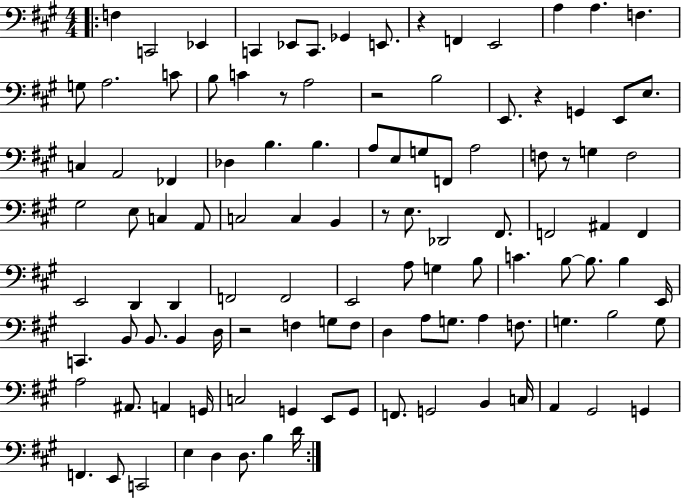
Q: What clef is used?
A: bass